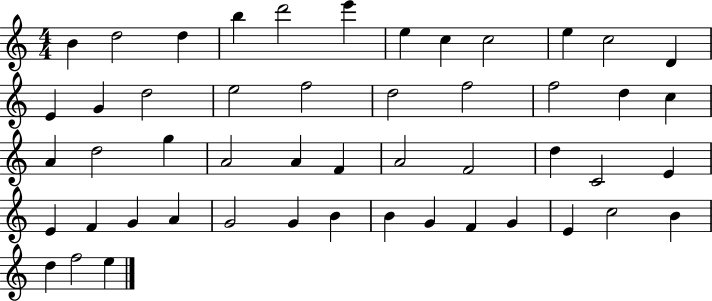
X:1
T:
M:4/4
L:1/8
K:C
B2 d4 d2 | b2 d'4 e'2 | e2 c2 c4 | e2 c4 D2 |
E2 G2 d4 | e4 f4 | d4 f4 | f4 d2 c2 |
A2 d4 g2 | A4 A2 F2 | A4 F4 | d2 C4 E2 |
E2 F2 G2 A2 | G4 G2 B2 | B2 G2 F2 G2 | E2 c4 B2 |
d2 f4 e2 |]